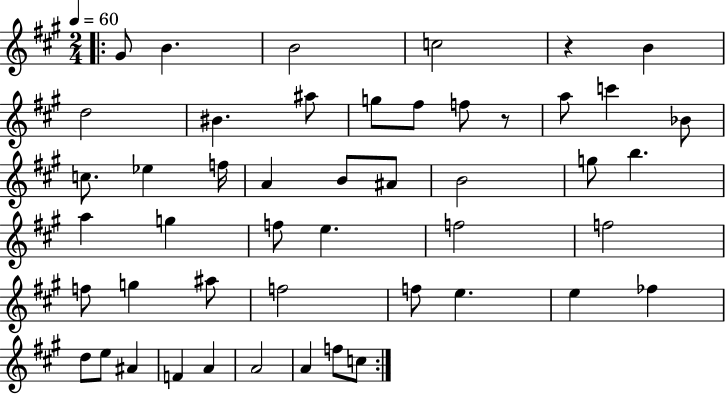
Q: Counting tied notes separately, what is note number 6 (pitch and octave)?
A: D5